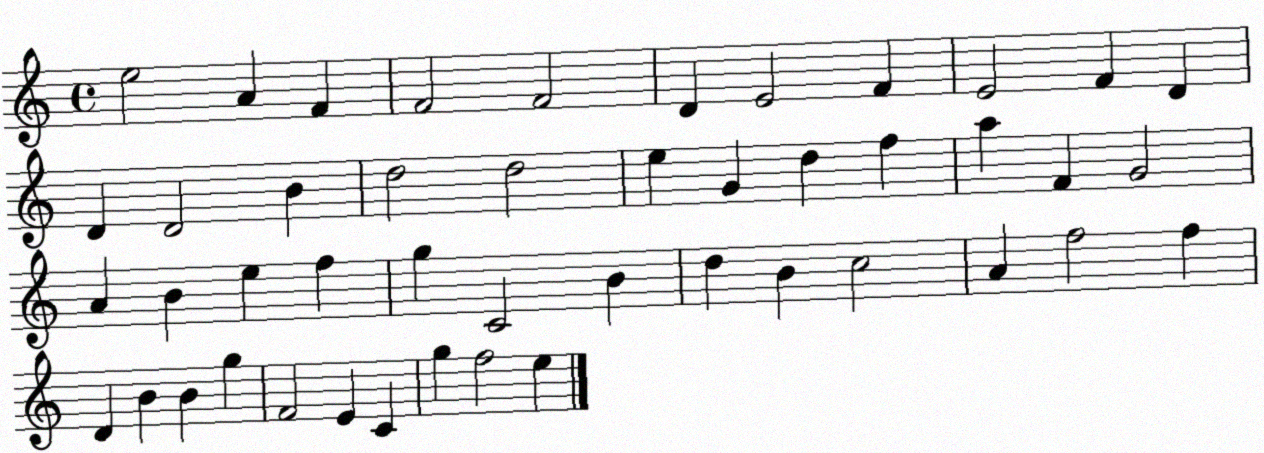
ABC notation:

X:1
T:
M:C
L:1/8
K:C
e4 A2 F2 | F4 F4 | D2 E4 F2 | E4 F2 D2 |
D2 D4 B2 | d4 d4 | e2 G2 d2 f2 | a2 F2 G4 |
A2 B2 e2 f2 | g2 C4 B2 | d2 B2 c4 | A2 f4 f2 |
D2 B2 B2 g2 | F4 E2 C2 | g2 f4 e2 |]